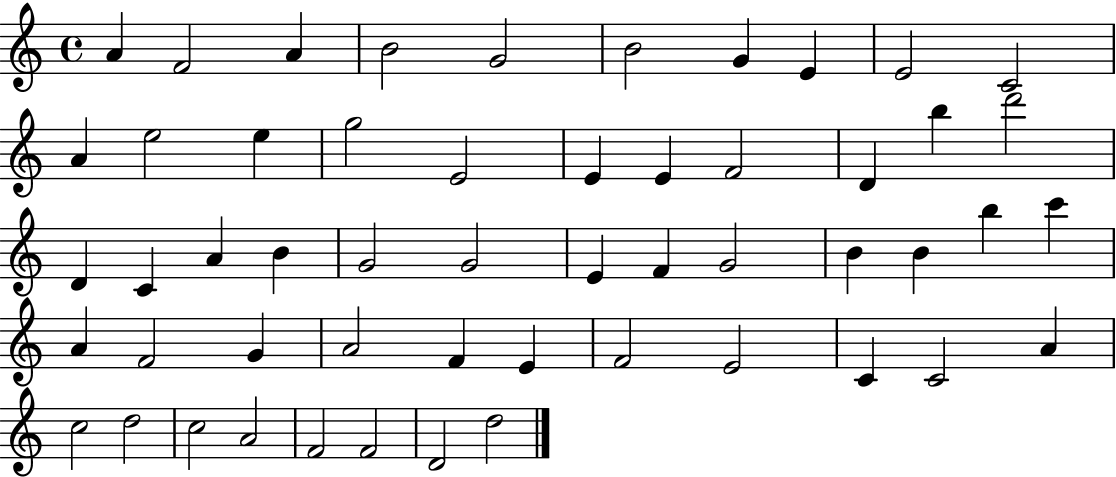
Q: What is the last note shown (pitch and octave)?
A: D5